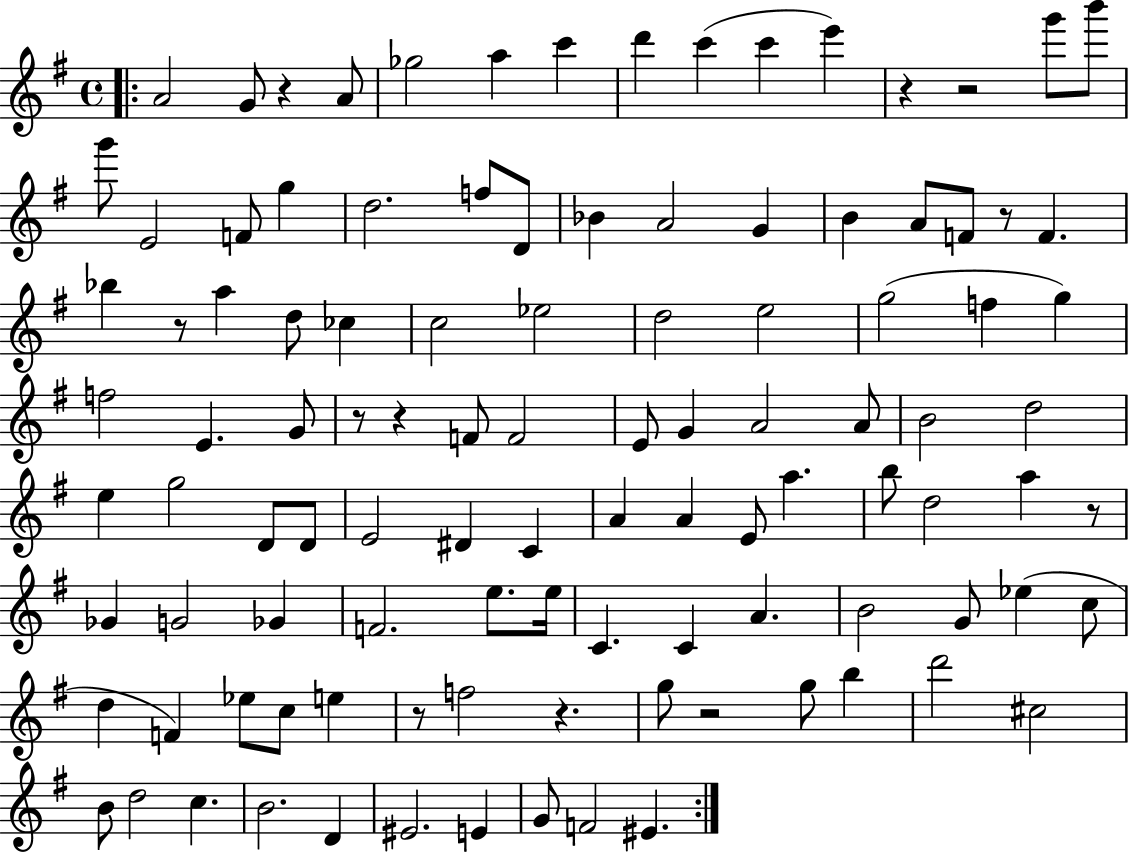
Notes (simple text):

A4/h G4/e R/q A4/e Gb5/h A5/q C6/q D6/q C6/q C6/q E6/q R/q R/h G6/e B6/e G6/e E4/h F4/e G5/q D5/h. F5/e D4/e Bb4/q A4/h G4/q B4/q A4/e F4/e R/e F4/q. Bb5/q R/e A5/q D5/e Cb5/q C5/h Eb5/h D5/h E5/h G5/h F5/q G5/q F5/h E4/q. G4/e R/e R/q F4/e F4/h E4/e G4/q A4/h A4/e B4/h D5/h E5/q G5/h D4/e D4/e E4/h D#4/q C4/q A4/q A4/q E4/e A5/q. B5/e D5/h A5/q R/e Gb4/q G4/h Gb4/q F4/h. E5/e. E5/s C4/q. C4/q A4/q. B4/h G4/e Eb5/q C5/e D5/q F4/q Eb5/e C5/e E5/q R/e F5/h R/q. G5/e R/h G5/e B5/q D6/h C#5/h B4/e D5/h C5/q. B4/h. D4/q E#4/h. E4/q G4/e F4/h E#4/q.